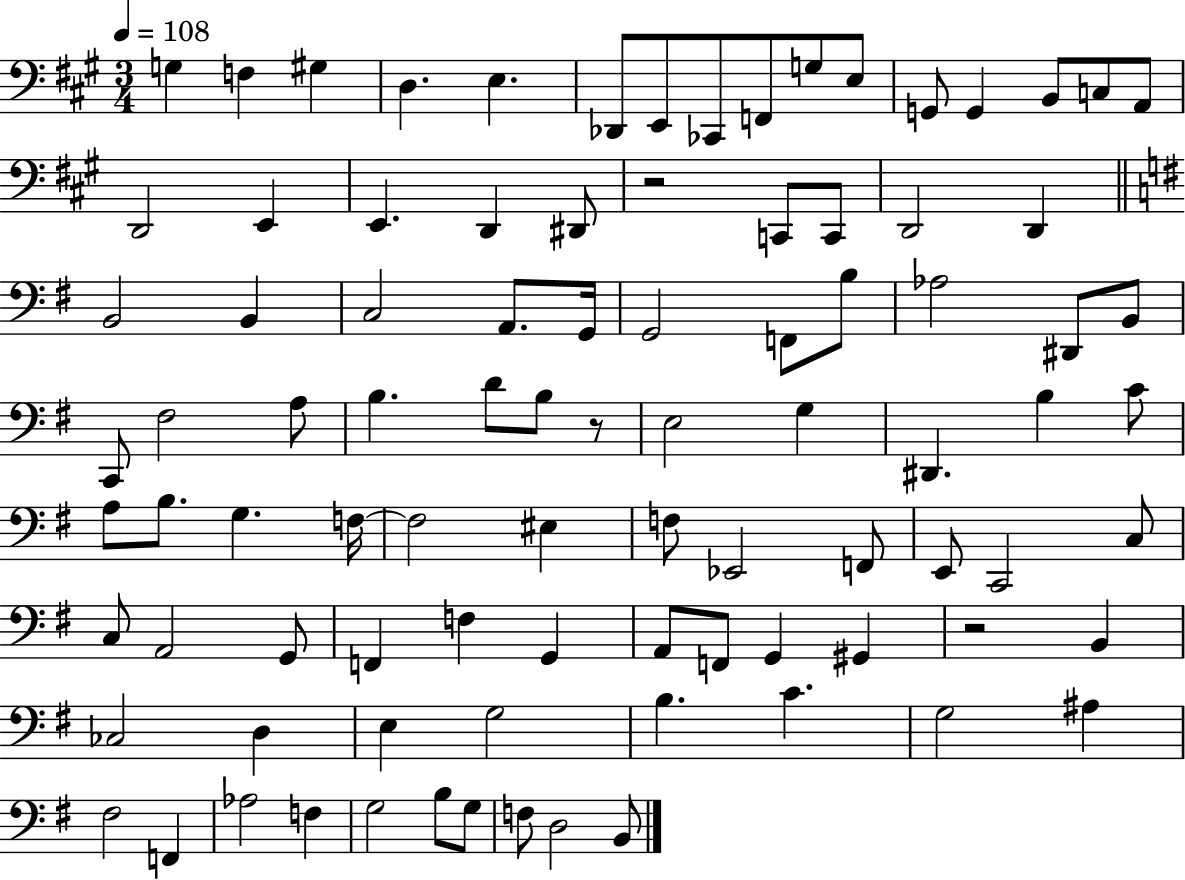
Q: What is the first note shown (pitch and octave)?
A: G3